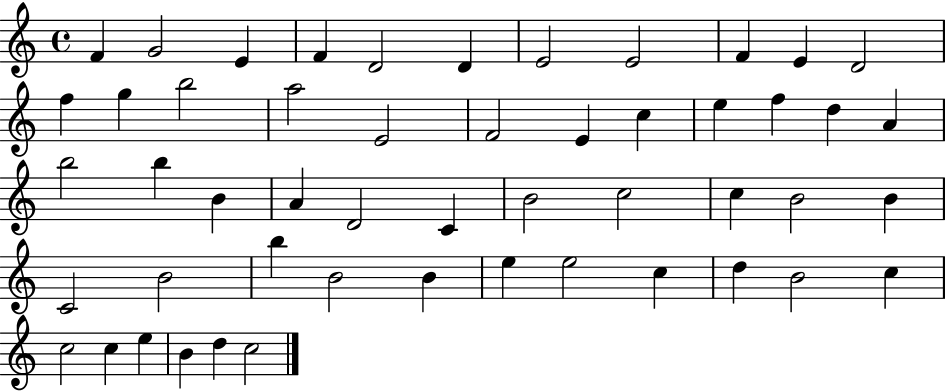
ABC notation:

X:1
T:
M:C
L:1/8
K:C
F2 G4 E2 | F2 D4 D2 | E4 E4 | F2 E2 D4 |
f2 g2 b4 | a4 E4 | F4 E2 c2 | e2 f2 d2 A2 |
b4 b2 B2 | A2 D4 C2 | B4 c4 | c2 B4 B2 |
C4 B4 | b2 B4 B2 | e2 e4 c2 | d2 B4 c2 |
c4 c2 e2 | B2 d2 c4 |]